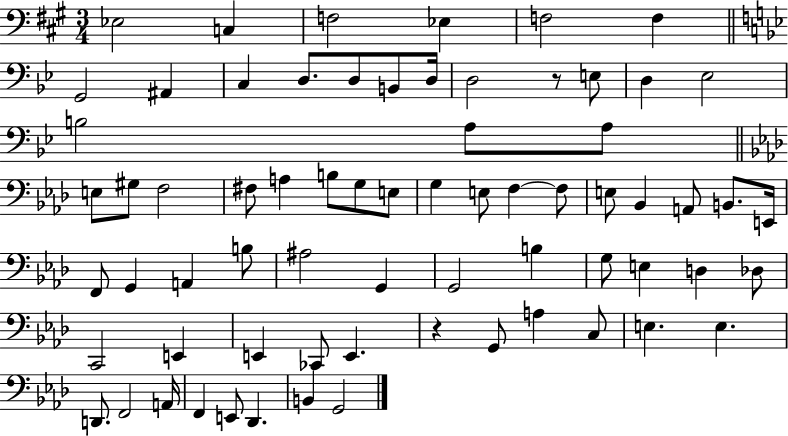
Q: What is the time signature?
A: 3/4